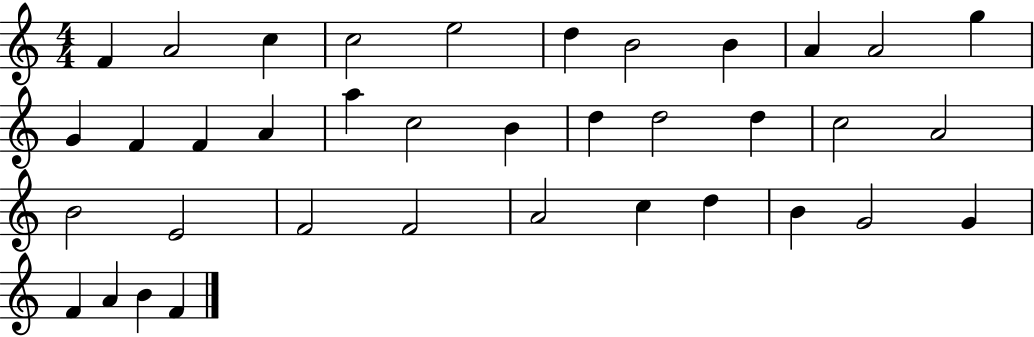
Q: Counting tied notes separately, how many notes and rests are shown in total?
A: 37